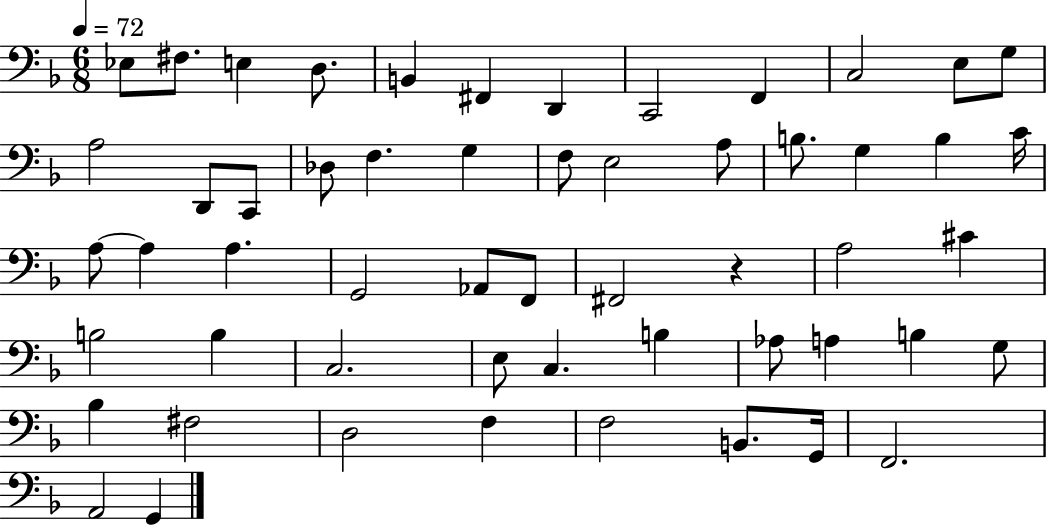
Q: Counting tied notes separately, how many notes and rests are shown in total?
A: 55